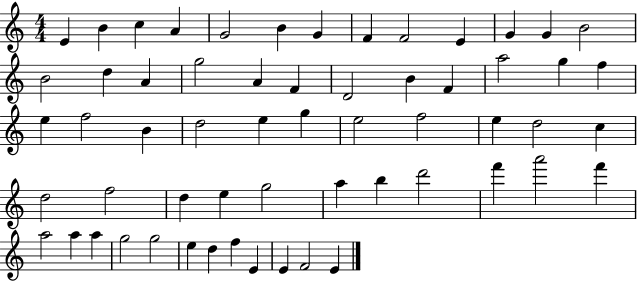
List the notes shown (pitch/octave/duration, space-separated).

E4/q B4/q C5/q A4/q G4/h B4/q G4/q F4/q F4/h E4/q G4/q G4/q B4/h B4/h D5/q A4/q G5/h A4/q F4/q D4/h B4/q F4/q A5/h G5/q F5/q E5/q F5/h B4/q D5/h E5/q G5/q E5/h F5/h E5/q D5/h C5/q D5/h F5/h D5/q E5/q G5/h A5/q B5/q D6/h F6/q A6/h F6/q A5/h A5/q A5/q G5/h G5/h E5/q D5/q F5/q E4/q E4/q F4/h E4/q